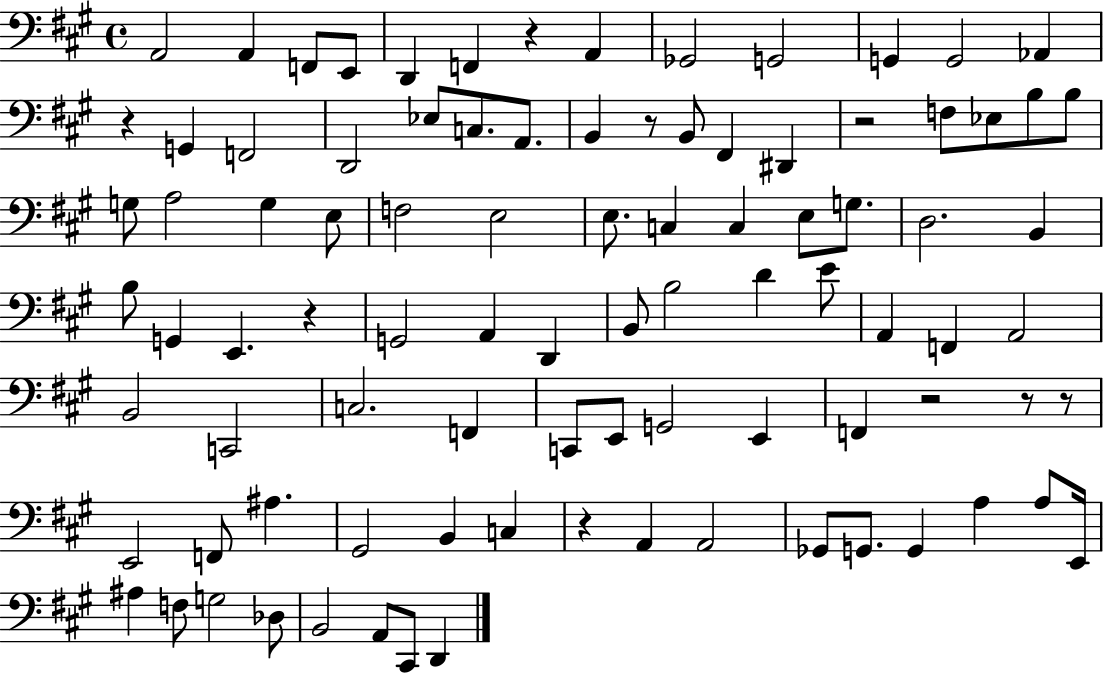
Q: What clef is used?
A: bass